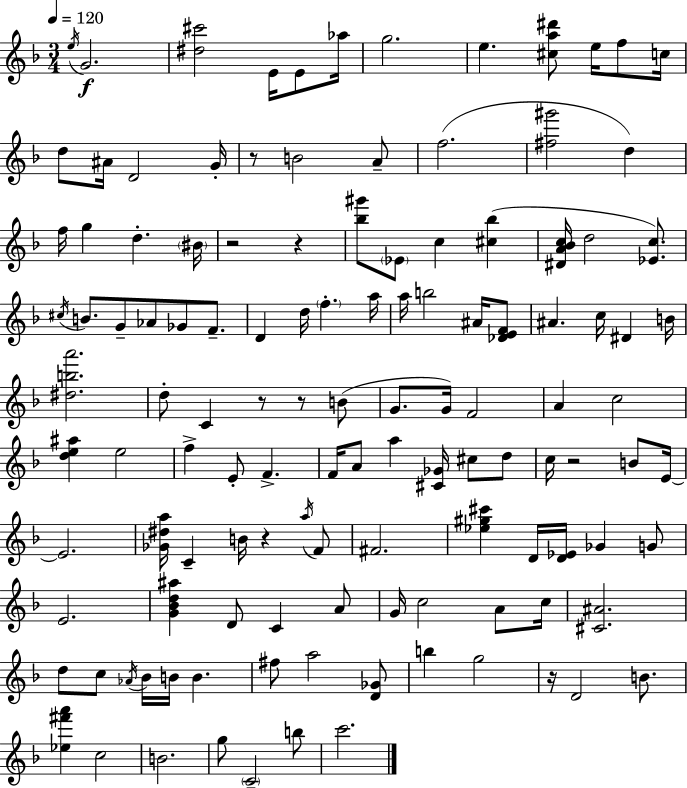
{
  \clef treble
  \numericTimeSignature
  \time 3/4
  \key d \minor
  \tempo 4 = 120
  \acciaccatura { e''16 }\f g'2. | <dis'' cis'''>2 e'16 e'8 aes''16 | g''2. | e''4. <cis'' a'' dis'''>8 e''16 f''8 c''16 | \break d''8 ais'16 d'2 g'16-. | r8 b'2 a'8-- | f''2.( | <fis'' gis'''>2 d''4) | \break f''16 g''4 d''4.-. \parenthesize bis'16 | r2 r4 | <bes'' gis'''>8 \parenthesize ees'8 c''4 <cis'' bes''>4( | <dis' a' bes' c''>16 d''2 <ees' c''>8.) | \break \acciaccatura { cis''16 } b'8. g'8-- aes'8 ges'8 f'8.-- | d'4 d''16 \parenthesize f''4.-. a''16 | a''16 b''2 ais'16 <des' e' f'>8 | ais'4. c''16 dis'4 b'16 | \break <dis'' b'' a'''>2. | d''8-. c'4 r8 r8 b'8( | g'8. g'16) f'2 | a'4 c''2 | \break <d'' e'' ais''>4 e''2 | f''4-> e'8-. f'4.-> | f'16 a'8 a''4 <cis' ges'>16 cis''8 d''8 | c''16 r2 b'8 e'16~ | \break e'2. | <ges' dis'' a''>16 c'4-- b'16 r4 \acciaccatura { a''16 } f'8 | fis'2. | <ees'' gis'' cis'''>4 d'16 <d' ees'>16 ges'4 g'8 | \break e'2. | <g' bes' d'' ais''>4 d'8 c'4 a'8 | g'16 c''2 a'8 c''16 | <cis' ais'>2. | \break d''8 c''8 \acciaccatura { aes'16 } bes'16 b'16 b'4. | fis''8 a''2 <d' ges'>8 | b''4 g''2 | r16 d'2 b'8. | \break <ees'' fis''' a'''>4 c''2 | b'2. | g''8 \parenthesize c'2-- b''8 | c'''2. | \break \bar "|."
}